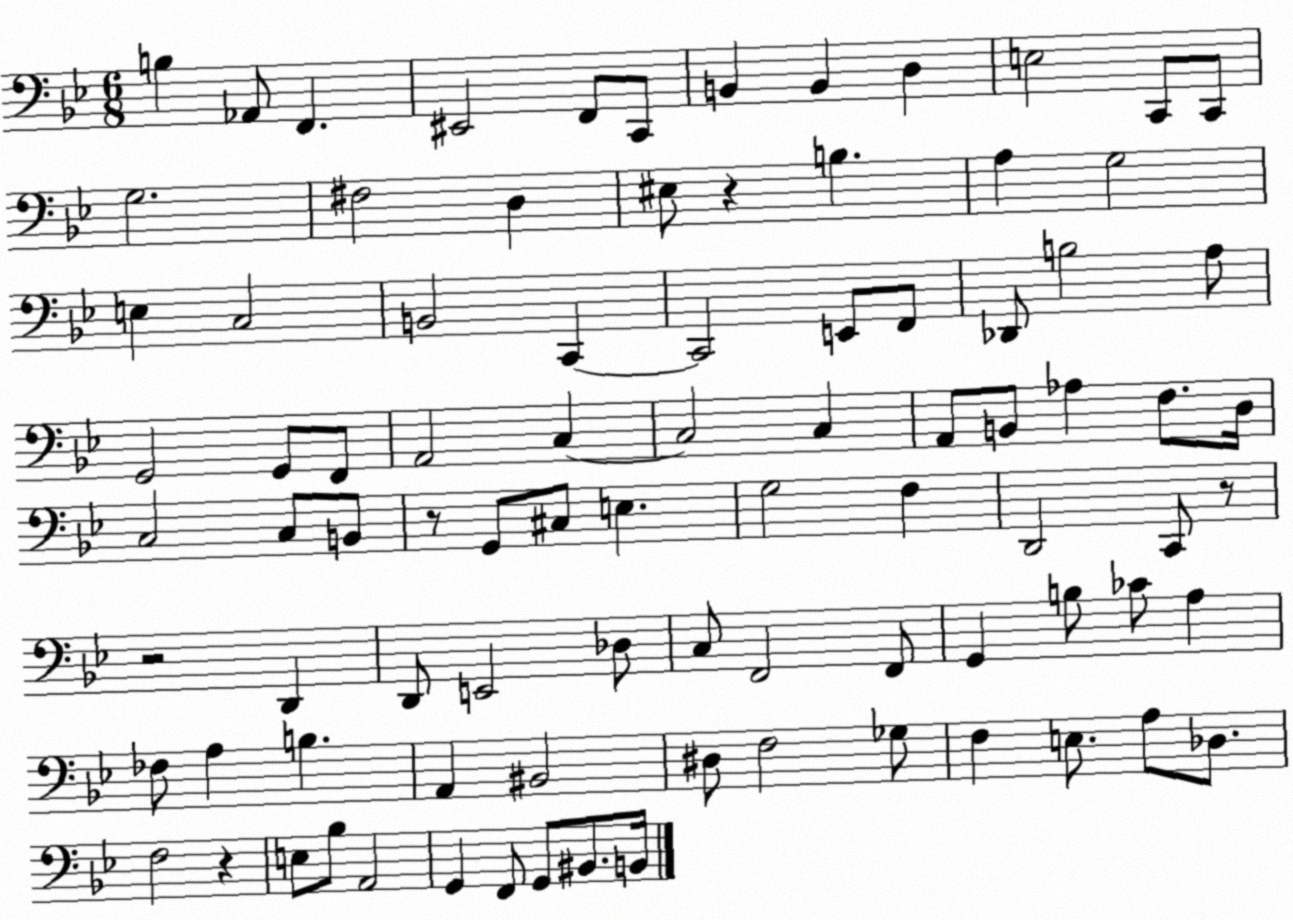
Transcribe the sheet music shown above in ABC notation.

X:1
T:
M:6/8
L:1/8
K:Bb clef=bass
=B,2 _A,, F,,3 | ^E,,4 F,, C,, | =B,,2 =B,,2 D,2 | =E,4 C,, C,, |
G,6 | ^F,4 D,2 | ^E, z2 =B,3 | A,2 G,4 |
=E,2 C,4 | =B,,4 C,,2- | C,,4 =E,, F,, | _D,, =B,4 A, |
G,,4 G,, F,, | A,,4 C,2- | C,4 C,2 | A,, =B,, _A,2 F,3/2 D,/2 |
C,4 C, =B,, | z G,, ^C, =E,3 | G,4 F,2 | D,,4 C,, z |
z4 D,,2 | D,, =E,,4 _D, | C, F,,4 F,, | G,,2 =B, _C A,2 |
_F, A,2 =B,3 | A,,2 ^B,,4 | ^D, F,4 _G, | F,2 =E,3/2 A, _D,3/2 |
F,4 z2 | =E, B, A,,4 | G,,2 F,, G,, ^B,,3/2 =B,,/2 |]